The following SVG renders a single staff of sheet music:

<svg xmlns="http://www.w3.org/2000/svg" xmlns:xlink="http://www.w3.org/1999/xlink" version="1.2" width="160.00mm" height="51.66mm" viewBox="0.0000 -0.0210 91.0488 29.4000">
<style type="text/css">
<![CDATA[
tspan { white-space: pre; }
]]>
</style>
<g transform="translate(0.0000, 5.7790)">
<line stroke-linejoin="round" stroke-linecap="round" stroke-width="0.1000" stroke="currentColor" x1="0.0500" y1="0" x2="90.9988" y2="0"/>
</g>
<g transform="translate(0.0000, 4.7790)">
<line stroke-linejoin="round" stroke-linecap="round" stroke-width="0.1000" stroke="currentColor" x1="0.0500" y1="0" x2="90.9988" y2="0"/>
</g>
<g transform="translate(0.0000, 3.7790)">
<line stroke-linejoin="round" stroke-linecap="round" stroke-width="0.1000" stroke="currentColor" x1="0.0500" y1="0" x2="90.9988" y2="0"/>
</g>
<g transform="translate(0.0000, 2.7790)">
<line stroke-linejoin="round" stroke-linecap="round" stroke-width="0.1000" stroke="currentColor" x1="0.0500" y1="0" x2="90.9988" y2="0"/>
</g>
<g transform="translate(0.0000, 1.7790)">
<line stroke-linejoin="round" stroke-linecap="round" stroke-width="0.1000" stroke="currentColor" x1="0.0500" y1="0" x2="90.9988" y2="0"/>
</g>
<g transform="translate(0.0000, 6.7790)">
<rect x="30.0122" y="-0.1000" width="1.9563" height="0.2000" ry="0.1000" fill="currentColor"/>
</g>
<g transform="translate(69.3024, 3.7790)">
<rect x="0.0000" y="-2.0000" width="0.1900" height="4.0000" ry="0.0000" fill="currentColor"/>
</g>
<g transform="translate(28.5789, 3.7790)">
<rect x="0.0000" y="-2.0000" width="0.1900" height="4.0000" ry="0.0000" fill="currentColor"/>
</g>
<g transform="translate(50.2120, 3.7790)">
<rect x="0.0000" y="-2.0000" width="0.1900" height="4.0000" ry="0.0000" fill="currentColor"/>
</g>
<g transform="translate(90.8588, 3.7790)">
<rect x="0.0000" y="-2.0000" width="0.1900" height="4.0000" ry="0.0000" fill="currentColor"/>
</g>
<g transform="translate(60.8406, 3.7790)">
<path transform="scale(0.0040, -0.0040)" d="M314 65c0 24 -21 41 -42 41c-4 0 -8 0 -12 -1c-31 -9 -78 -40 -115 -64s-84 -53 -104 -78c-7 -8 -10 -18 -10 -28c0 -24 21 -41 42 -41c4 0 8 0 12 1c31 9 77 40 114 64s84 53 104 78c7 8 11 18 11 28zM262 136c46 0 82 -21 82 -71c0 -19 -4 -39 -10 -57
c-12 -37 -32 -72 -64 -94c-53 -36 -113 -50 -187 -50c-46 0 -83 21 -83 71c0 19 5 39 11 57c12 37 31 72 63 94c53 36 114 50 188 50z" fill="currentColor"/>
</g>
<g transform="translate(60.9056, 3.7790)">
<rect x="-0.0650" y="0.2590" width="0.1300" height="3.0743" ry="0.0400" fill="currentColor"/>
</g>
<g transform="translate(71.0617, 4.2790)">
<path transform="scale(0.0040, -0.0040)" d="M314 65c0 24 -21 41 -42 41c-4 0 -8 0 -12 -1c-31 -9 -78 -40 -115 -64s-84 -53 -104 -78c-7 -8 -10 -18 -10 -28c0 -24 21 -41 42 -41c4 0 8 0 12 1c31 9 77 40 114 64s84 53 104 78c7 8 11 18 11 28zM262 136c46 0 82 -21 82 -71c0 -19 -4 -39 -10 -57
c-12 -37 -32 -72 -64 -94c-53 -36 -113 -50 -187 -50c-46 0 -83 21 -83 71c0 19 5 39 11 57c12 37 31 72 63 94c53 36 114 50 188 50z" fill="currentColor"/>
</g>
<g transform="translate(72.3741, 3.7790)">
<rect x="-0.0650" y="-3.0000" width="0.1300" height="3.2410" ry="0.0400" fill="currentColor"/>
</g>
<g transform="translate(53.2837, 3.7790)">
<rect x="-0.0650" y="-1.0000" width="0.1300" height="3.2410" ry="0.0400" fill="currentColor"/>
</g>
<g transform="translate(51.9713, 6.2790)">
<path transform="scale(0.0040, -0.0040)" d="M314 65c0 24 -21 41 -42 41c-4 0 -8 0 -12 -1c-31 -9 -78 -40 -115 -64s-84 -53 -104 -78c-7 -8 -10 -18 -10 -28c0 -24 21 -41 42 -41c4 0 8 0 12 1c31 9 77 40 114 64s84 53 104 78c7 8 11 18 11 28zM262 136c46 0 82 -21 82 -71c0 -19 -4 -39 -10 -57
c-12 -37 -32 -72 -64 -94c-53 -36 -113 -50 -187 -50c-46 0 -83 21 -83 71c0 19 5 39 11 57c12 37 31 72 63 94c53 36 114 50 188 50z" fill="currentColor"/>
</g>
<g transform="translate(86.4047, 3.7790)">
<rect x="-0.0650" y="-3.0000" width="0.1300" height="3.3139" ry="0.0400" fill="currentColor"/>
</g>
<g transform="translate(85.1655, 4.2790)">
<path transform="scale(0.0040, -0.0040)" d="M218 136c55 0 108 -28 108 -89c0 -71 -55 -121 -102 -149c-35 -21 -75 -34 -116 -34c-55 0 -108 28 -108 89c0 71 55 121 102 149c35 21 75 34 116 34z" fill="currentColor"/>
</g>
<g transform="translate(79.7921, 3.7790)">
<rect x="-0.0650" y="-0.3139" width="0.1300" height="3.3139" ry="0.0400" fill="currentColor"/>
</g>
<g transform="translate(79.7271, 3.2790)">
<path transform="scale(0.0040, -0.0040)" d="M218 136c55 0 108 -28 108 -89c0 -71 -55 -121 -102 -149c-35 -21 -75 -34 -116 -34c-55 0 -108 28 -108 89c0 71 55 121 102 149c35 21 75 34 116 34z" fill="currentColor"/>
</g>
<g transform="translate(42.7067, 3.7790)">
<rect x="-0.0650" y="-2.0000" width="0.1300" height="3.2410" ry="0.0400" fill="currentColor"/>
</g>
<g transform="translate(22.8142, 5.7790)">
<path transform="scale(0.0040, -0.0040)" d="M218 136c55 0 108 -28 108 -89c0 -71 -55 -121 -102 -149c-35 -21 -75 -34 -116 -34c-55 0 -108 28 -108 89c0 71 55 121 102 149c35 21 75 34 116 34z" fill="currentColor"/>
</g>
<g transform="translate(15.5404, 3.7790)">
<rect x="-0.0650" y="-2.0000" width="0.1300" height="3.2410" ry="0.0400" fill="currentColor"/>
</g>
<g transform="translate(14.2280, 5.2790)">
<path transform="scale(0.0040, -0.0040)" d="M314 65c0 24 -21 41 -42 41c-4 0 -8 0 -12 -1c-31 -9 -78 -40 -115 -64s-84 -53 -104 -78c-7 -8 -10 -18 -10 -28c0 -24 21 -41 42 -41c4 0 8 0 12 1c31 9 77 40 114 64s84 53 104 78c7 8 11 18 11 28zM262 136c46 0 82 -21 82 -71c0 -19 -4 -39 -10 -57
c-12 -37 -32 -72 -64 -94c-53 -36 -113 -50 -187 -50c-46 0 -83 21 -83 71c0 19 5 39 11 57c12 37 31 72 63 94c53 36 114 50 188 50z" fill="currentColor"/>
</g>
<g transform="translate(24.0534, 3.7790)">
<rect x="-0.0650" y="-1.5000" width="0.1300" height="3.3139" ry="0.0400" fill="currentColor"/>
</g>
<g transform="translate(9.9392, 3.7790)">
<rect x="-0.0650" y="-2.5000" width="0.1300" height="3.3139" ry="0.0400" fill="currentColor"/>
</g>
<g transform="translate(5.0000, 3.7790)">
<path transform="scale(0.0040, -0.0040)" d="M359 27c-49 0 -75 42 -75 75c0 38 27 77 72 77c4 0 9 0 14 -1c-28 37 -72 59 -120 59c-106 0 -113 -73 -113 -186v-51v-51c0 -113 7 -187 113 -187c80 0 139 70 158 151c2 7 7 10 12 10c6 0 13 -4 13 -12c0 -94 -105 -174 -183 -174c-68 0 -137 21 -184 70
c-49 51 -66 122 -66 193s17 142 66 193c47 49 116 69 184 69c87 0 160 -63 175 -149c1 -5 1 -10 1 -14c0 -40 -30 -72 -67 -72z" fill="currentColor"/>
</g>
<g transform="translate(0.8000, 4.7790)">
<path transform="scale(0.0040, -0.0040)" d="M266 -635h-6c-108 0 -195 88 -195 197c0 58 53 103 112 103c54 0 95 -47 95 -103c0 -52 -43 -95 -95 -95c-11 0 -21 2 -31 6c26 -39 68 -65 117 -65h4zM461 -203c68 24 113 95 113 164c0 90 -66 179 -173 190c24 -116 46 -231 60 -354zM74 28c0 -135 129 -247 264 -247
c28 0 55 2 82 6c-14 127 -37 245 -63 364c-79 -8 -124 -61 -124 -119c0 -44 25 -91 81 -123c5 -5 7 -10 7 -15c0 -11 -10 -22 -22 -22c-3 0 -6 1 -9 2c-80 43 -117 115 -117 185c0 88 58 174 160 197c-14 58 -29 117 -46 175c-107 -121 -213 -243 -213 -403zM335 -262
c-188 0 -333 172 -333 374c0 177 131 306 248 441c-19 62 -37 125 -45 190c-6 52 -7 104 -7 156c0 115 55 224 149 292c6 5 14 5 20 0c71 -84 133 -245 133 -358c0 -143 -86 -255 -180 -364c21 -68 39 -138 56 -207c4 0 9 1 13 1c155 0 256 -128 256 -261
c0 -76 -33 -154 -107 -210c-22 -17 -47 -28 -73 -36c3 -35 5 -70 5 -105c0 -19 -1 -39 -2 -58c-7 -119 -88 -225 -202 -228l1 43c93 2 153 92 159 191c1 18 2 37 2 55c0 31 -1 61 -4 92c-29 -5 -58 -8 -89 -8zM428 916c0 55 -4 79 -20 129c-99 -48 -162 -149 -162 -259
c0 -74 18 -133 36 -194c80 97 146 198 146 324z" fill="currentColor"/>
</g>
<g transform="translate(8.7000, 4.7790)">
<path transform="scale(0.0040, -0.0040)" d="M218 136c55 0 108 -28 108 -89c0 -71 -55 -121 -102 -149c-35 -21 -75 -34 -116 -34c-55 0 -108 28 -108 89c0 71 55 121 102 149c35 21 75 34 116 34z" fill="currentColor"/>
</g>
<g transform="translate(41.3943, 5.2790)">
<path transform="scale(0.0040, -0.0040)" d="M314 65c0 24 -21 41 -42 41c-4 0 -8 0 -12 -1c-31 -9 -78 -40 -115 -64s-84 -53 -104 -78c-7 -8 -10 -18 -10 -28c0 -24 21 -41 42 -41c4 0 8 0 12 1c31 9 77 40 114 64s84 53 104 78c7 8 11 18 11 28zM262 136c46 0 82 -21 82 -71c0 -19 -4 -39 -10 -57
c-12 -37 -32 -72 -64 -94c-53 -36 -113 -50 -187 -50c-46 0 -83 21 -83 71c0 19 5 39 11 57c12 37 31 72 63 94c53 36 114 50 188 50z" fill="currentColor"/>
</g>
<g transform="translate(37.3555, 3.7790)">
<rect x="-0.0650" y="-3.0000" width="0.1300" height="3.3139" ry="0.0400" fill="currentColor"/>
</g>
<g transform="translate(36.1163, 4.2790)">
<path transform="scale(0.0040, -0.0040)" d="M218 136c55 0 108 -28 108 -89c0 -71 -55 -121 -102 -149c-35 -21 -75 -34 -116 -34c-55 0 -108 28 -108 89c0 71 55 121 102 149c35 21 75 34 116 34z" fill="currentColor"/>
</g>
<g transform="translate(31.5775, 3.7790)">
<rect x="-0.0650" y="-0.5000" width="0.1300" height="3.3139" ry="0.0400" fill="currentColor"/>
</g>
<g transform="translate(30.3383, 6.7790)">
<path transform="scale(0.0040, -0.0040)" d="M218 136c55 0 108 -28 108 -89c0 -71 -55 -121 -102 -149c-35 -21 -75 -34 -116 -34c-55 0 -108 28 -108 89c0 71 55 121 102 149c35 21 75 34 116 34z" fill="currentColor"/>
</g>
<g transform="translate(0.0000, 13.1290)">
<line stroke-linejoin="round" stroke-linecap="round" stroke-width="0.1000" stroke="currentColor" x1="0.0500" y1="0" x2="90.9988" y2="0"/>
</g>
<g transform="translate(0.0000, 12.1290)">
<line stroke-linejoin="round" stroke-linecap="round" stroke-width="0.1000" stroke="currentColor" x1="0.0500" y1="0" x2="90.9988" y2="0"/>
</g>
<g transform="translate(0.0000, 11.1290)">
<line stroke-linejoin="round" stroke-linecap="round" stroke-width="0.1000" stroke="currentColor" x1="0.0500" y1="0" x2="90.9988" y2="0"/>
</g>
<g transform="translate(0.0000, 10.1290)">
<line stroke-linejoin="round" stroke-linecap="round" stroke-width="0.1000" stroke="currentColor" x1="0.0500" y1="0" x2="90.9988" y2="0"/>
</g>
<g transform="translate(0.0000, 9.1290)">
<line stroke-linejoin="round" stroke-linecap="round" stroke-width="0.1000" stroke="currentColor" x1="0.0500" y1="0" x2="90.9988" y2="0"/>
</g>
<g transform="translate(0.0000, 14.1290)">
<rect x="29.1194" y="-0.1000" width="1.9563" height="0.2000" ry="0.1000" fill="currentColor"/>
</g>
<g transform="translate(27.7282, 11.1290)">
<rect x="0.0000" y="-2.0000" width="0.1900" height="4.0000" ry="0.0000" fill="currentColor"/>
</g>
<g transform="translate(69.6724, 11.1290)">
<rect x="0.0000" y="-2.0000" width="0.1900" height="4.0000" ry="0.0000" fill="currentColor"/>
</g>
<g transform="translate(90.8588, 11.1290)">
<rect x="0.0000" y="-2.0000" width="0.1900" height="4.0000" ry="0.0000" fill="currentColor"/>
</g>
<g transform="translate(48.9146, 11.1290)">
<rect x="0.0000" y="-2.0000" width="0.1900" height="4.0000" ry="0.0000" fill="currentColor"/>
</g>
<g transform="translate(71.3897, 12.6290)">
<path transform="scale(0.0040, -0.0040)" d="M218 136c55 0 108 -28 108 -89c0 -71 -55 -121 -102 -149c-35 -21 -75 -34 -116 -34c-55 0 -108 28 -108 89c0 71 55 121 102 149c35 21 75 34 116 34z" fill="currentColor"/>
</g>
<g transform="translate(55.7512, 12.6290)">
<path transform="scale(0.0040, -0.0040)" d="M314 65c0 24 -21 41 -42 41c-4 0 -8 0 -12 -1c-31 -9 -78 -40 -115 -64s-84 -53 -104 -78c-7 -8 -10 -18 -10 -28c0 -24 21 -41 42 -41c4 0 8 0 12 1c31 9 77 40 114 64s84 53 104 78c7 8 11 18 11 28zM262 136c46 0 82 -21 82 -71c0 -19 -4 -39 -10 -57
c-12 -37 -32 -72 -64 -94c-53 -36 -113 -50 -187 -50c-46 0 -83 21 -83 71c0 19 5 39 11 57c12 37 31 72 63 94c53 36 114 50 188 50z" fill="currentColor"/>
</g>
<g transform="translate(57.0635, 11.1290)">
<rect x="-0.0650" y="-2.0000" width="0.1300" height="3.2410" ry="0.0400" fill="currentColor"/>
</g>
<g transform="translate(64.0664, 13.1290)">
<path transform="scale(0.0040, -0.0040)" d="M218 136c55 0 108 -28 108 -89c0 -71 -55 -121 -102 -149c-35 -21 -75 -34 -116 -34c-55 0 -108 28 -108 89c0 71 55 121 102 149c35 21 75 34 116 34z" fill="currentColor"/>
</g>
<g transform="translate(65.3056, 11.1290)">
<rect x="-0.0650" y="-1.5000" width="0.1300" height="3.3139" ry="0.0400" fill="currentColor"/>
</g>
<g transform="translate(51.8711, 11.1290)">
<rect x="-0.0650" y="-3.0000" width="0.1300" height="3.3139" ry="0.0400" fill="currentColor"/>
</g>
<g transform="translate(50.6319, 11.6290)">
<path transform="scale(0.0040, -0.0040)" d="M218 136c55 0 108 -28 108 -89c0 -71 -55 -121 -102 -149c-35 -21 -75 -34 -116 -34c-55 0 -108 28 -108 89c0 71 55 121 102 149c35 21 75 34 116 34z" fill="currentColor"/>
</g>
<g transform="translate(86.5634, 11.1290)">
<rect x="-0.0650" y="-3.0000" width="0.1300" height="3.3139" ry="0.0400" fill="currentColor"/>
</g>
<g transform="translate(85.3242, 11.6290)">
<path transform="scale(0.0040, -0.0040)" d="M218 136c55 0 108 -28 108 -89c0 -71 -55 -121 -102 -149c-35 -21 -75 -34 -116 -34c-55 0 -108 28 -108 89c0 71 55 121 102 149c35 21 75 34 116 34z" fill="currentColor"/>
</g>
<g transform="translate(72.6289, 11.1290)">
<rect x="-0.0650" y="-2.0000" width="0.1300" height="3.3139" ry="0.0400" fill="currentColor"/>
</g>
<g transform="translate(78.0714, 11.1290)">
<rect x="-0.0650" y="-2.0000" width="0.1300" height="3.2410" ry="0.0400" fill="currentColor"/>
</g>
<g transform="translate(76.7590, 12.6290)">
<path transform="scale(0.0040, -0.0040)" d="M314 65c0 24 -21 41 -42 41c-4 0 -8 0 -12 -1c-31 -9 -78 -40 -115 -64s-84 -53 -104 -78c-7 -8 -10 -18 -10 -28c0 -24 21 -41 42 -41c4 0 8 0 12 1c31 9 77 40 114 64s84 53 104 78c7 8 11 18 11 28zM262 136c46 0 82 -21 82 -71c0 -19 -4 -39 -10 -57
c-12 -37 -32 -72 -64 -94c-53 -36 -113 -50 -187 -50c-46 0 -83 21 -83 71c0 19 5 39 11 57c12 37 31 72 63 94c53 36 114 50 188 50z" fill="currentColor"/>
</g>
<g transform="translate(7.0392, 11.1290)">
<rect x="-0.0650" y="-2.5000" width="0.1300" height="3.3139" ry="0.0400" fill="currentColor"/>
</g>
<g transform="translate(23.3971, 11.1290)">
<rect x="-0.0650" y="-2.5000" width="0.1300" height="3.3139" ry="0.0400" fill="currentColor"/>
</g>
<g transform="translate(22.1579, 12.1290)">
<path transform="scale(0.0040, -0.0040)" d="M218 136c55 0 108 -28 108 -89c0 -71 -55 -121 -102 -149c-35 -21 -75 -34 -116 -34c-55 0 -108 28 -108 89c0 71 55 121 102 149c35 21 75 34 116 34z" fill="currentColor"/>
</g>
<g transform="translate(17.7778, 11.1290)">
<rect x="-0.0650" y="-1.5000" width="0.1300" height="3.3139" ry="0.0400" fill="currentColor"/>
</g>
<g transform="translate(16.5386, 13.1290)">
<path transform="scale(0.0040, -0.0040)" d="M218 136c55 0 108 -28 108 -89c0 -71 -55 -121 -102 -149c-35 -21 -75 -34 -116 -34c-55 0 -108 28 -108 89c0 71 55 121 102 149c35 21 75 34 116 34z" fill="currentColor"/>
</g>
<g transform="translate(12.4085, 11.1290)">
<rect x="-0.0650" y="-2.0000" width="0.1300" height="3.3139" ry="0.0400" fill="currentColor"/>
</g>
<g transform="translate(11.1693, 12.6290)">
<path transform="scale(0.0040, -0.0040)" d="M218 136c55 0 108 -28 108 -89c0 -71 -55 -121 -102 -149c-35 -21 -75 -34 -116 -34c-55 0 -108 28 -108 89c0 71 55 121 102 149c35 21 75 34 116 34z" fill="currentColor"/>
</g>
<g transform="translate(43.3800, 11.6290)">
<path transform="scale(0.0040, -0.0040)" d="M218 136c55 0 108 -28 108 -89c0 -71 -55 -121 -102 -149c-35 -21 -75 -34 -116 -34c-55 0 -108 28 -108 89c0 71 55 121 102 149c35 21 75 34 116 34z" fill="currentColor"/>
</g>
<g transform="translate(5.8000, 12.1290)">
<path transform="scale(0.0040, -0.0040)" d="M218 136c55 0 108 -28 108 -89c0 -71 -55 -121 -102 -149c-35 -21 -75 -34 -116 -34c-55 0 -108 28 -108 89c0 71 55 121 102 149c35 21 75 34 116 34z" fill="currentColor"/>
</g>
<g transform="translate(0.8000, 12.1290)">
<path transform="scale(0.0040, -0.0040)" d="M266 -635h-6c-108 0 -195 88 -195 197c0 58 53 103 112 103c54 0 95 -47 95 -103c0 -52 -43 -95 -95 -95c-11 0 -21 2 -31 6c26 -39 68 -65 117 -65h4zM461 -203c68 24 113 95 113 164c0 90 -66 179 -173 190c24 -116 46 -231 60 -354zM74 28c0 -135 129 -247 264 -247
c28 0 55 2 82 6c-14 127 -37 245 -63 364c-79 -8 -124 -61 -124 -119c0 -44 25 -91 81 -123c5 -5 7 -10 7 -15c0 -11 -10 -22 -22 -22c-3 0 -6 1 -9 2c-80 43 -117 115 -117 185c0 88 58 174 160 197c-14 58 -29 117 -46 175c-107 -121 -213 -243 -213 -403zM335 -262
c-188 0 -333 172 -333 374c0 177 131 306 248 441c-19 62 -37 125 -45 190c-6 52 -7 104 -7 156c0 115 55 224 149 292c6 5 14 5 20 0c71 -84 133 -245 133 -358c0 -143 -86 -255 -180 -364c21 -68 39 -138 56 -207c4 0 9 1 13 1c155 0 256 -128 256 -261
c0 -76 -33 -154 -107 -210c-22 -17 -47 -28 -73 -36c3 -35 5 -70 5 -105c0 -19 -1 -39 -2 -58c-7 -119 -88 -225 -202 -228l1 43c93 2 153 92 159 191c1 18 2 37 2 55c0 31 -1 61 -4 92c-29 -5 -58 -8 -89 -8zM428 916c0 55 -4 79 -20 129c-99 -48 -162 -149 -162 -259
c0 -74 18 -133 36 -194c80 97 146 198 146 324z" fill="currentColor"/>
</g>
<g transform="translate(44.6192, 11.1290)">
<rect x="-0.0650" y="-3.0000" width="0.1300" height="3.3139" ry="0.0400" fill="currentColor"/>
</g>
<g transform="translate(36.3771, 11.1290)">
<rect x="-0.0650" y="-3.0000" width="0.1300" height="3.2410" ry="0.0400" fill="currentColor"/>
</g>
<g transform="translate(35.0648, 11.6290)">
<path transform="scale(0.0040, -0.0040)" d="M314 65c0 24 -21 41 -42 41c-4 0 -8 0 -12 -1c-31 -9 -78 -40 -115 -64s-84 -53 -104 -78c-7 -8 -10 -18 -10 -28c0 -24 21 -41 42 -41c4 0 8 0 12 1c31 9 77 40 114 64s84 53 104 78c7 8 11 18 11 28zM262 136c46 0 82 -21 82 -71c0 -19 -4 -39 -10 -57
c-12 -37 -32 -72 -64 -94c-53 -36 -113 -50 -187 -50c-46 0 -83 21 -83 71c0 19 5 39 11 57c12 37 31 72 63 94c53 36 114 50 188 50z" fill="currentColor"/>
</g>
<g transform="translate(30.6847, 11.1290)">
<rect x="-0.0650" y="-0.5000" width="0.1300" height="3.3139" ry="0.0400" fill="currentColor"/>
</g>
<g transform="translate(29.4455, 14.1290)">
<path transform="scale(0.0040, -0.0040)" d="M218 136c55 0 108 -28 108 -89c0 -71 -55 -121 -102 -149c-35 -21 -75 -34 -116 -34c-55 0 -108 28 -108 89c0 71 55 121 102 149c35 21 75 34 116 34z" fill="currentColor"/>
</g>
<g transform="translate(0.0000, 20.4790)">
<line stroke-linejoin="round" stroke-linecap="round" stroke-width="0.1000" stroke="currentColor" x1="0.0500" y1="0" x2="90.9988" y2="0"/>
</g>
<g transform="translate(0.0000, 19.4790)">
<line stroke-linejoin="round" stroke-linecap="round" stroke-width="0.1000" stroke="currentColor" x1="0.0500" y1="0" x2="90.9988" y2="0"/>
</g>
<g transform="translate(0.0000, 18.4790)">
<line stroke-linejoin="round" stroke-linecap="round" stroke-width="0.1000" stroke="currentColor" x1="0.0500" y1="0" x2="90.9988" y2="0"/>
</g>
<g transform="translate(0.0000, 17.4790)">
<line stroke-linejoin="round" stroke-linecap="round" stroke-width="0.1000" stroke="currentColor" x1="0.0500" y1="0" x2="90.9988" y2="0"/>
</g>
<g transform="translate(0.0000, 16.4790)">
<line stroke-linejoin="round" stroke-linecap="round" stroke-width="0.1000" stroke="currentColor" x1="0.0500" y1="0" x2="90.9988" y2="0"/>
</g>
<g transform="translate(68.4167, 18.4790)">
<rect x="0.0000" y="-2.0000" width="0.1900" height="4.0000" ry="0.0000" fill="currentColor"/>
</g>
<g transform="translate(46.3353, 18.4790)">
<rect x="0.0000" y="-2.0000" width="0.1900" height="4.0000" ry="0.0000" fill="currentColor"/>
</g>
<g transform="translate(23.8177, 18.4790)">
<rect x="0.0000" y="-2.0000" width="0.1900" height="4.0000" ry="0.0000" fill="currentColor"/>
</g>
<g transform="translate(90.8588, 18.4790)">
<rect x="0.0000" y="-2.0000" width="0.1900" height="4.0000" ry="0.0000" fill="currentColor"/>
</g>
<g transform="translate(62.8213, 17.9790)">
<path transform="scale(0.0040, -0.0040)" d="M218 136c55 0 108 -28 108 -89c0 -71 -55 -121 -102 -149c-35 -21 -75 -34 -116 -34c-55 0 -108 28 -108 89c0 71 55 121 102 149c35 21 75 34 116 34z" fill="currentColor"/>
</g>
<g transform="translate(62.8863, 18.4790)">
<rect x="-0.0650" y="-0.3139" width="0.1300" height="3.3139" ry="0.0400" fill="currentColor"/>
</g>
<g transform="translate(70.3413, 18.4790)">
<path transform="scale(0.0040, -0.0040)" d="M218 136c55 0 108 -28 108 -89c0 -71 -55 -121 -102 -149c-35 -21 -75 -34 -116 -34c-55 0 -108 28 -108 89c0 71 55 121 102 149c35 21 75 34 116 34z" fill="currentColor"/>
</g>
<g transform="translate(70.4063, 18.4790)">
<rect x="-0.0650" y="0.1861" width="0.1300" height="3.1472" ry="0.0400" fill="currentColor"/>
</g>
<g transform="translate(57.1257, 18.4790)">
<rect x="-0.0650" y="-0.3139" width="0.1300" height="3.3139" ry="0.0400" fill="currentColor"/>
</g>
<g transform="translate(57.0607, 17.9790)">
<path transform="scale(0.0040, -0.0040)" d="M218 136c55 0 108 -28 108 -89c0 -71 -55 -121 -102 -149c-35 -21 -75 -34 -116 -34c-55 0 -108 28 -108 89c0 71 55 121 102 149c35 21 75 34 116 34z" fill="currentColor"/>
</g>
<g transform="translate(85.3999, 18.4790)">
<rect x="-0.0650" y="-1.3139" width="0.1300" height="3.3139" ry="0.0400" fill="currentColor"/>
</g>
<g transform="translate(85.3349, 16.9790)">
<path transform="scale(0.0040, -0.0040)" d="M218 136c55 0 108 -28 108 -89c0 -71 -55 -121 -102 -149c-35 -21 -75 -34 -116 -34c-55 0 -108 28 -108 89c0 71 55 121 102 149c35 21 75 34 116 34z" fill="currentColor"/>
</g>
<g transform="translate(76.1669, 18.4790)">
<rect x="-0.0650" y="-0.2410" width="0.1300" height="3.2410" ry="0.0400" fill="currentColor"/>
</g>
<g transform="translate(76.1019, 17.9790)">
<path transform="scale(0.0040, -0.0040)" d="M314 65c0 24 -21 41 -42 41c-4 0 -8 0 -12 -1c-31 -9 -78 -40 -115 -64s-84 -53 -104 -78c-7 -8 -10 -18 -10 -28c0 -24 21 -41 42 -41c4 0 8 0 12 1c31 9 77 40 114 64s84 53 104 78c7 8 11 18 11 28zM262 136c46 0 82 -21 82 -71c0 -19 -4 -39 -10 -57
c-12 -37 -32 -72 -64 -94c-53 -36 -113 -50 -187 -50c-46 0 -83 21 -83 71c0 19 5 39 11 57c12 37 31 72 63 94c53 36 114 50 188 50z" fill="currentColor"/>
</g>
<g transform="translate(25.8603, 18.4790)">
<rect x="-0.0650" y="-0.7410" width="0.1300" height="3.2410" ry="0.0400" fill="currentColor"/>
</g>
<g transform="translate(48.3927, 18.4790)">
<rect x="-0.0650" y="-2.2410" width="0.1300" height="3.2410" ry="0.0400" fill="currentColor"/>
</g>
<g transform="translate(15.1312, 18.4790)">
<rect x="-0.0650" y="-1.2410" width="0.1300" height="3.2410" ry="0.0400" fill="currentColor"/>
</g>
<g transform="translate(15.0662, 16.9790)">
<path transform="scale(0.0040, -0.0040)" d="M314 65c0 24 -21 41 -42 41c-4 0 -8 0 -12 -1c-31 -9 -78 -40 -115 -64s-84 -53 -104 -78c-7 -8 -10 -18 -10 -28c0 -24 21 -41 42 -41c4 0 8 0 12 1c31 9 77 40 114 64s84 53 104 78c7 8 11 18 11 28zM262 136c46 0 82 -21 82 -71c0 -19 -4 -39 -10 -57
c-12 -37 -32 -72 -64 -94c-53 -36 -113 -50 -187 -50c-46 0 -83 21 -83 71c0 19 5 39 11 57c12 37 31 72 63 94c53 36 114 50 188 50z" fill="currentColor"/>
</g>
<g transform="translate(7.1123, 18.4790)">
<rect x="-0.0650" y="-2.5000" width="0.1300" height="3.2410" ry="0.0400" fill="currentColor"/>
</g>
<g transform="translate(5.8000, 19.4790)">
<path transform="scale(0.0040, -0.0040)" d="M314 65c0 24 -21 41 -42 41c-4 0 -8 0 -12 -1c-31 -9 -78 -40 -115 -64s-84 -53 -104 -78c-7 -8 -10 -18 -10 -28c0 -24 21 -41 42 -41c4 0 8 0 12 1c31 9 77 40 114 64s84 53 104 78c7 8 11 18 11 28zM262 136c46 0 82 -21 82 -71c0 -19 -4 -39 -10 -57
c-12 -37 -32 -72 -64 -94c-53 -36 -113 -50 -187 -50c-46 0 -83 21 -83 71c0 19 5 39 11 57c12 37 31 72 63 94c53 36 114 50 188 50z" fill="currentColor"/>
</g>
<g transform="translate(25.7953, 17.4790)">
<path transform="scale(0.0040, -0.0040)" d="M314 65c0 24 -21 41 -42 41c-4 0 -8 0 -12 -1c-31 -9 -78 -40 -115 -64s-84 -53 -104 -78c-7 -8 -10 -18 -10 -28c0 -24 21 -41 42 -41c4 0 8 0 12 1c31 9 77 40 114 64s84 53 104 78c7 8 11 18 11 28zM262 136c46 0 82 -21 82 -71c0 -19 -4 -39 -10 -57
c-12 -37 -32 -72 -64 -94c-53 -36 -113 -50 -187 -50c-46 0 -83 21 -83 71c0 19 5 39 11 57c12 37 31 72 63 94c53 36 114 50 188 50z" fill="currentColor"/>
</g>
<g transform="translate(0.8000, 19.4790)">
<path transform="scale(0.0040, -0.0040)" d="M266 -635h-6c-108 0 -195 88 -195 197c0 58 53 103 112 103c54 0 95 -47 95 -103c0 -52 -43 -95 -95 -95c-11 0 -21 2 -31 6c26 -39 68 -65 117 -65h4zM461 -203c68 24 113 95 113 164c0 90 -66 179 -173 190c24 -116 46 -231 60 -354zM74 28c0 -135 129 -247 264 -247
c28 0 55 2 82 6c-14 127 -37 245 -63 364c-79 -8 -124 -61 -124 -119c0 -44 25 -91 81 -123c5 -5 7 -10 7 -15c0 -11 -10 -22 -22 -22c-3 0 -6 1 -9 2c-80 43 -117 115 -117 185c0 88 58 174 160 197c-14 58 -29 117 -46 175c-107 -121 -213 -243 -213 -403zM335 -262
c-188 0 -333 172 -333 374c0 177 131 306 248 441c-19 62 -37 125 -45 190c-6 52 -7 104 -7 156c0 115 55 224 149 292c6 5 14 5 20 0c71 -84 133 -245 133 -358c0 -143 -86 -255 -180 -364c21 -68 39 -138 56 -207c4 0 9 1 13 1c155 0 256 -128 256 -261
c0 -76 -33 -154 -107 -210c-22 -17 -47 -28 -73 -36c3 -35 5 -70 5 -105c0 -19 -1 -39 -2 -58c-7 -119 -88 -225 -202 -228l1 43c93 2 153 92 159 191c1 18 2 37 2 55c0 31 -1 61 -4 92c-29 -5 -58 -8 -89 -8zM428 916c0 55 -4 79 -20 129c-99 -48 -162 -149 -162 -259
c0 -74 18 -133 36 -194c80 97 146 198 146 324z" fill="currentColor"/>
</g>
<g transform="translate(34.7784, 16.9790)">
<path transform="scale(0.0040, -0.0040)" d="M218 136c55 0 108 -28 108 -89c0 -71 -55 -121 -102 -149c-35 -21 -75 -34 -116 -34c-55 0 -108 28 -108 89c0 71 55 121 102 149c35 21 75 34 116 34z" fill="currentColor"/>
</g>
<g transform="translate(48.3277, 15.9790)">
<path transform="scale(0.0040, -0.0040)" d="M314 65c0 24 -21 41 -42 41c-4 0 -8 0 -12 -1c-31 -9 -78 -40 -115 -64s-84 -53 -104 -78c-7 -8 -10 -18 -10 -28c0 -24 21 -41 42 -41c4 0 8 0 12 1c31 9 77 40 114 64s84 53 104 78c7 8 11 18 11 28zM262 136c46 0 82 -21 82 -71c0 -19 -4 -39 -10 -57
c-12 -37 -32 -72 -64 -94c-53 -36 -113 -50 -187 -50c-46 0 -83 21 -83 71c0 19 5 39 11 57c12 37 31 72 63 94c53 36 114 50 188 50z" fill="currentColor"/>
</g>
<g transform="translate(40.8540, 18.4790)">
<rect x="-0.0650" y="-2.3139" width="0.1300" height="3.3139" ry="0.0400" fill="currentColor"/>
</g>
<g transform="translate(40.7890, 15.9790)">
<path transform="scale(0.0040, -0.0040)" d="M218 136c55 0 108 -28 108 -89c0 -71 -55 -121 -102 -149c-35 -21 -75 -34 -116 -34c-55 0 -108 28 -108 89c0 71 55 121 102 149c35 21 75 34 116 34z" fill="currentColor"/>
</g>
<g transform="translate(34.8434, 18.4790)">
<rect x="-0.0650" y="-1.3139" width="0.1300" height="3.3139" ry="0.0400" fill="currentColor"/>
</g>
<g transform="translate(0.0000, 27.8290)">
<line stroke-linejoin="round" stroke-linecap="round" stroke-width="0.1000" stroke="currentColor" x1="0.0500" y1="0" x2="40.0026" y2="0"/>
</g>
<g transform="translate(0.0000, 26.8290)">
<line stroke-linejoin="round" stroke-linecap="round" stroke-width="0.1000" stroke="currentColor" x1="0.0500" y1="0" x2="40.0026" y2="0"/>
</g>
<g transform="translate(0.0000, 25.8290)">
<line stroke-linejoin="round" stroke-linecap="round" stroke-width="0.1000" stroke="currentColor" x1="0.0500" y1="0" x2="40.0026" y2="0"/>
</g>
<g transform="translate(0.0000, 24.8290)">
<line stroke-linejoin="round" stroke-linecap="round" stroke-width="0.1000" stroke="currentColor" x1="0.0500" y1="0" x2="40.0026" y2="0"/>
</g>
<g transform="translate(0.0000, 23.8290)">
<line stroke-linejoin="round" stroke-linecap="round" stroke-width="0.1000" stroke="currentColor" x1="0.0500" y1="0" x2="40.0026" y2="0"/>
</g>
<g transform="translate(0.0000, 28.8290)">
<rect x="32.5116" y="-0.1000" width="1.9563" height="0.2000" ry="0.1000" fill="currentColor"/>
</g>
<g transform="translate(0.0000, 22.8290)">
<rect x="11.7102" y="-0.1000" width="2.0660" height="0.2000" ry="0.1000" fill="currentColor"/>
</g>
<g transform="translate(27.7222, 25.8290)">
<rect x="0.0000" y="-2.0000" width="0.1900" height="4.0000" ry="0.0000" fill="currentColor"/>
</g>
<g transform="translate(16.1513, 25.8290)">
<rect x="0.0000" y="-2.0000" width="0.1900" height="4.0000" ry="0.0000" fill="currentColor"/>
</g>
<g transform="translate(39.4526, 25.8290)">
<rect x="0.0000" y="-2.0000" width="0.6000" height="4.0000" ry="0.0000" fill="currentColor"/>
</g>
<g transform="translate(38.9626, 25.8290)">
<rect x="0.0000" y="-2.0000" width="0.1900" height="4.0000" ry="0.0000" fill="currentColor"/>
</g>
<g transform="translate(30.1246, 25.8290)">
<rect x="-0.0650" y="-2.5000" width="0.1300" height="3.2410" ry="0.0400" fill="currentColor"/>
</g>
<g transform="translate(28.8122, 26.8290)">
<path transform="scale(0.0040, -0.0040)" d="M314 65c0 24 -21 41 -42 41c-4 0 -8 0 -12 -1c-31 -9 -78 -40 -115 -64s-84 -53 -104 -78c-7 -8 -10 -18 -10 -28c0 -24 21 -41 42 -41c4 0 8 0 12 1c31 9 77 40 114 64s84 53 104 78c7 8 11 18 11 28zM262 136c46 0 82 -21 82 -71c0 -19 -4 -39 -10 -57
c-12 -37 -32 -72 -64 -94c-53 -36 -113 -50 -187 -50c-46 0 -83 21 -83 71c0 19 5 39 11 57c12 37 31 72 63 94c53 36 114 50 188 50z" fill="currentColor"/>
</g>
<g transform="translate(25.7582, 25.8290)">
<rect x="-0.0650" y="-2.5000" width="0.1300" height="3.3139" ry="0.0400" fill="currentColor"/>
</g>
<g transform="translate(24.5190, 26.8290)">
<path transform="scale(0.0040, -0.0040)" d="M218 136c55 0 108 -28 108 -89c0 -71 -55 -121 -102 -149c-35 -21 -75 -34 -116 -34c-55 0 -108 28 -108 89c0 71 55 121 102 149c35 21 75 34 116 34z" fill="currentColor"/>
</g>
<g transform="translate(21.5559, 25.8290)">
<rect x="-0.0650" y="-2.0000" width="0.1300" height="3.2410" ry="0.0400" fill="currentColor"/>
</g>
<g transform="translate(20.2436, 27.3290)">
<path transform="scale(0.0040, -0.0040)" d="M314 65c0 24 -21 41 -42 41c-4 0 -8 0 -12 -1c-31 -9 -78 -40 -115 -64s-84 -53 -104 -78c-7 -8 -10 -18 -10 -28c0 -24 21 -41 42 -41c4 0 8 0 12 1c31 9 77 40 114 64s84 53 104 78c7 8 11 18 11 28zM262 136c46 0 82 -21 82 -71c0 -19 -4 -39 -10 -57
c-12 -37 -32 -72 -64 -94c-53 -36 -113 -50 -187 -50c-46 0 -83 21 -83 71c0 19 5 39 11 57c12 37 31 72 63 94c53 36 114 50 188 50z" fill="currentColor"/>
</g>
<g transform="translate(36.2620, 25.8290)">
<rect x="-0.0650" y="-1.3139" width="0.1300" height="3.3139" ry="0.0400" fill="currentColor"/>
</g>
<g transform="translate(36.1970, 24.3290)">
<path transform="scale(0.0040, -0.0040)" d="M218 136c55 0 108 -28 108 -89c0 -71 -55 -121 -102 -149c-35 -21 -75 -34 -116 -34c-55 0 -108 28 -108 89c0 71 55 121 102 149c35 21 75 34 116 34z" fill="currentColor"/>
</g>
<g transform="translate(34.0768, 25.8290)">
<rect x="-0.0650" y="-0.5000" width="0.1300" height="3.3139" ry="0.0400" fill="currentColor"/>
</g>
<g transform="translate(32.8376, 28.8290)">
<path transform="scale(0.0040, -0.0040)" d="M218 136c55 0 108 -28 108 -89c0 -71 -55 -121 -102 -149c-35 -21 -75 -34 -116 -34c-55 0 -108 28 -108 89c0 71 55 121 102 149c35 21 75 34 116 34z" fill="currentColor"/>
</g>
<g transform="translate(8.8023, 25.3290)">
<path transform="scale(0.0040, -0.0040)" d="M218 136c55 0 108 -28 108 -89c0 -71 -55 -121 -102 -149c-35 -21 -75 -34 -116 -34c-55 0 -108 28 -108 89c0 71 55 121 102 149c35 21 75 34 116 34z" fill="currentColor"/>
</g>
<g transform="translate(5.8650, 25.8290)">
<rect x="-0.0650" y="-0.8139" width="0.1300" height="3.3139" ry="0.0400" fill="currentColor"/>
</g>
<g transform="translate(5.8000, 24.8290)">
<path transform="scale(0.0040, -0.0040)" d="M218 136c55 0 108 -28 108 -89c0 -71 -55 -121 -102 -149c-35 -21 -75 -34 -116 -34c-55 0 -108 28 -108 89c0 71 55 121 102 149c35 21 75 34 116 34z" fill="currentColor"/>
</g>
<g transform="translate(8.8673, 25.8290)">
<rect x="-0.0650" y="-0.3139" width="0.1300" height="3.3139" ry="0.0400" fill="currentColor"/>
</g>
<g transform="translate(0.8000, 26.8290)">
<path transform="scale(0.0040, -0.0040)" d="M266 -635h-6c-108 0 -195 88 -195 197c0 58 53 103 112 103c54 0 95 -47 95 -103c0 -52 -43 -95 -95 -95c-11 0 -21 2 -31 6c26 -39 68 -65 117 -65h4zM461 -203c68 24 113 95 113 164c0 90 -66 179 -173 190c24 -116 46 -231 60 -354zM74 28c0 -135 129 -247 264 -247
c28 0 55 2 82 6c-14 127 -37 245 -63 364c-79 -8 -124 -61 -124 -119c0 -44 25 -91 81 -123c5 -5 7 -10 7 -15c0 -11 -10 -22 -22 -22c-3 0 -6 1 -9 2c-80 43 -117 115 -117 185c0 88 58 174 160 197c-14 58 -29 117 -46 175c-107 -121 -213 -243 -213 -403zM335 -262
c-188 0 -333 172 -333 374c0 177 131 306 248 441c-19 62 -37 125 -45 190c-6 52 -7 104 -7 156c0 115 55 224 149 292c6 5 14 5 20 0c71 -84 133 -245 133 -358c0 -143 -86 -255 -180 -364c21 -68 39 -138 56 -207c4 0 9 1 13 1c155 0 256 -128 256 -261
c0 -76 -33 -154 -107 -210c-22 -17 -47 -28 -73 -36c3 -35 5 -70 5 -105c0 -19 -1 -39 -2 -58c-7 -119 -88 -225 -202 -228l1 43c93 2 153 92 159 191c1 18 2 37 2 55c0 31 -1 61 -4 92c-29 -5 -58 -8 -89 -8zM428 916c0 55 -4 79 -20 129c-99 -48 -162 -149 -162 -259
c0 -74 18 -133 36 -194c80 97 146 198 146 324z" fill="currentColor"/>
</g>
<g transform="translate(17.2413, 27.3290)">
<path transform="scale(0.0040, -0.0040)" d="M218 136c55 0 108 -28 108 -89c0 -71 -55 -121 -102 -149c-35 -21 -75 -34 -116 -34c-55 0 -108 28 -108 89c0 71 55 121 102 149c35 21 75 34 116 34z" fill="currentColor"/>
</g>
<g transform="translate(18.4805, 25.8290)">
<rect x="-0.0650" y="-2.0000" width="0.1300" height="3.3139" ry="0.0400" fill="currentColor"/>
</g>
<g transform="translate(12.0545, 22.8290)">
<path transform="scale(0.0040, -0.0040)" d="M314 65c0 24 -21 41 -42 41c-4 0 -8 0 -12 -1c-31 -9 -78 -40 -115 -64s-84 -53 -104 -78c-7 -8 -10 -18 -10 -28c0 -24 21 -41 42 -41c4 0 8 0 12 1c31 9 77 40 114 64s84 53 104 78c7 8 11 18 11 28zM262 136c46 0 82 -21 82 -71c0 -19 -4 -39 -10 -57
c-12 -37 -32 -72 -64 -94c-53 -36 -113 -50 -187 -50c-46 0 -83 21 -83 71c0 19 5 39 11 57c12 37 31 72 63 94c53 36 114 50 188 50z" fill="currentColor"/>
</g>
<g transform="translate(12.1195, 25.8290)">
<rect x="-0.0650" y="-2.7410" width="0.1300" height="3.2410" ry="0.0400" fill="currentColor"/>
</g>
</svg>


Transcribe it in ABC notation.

X:1
T:
M:C
L:1/8
K:C
G2 F4 E2 | C2 A2 F4 | D4 B4 | A4 c2 A2 |
G2 F2 E2 G2 | C2 A4 A2 | A2 F4 E2 | F2 F4 A2 |
G4 e4 | d4 e2 g2 | g4 c2 c2 | B2 c4 e2 |
d2 c2 a4 | F2 F4 G2 | G4 C2 e2 |]